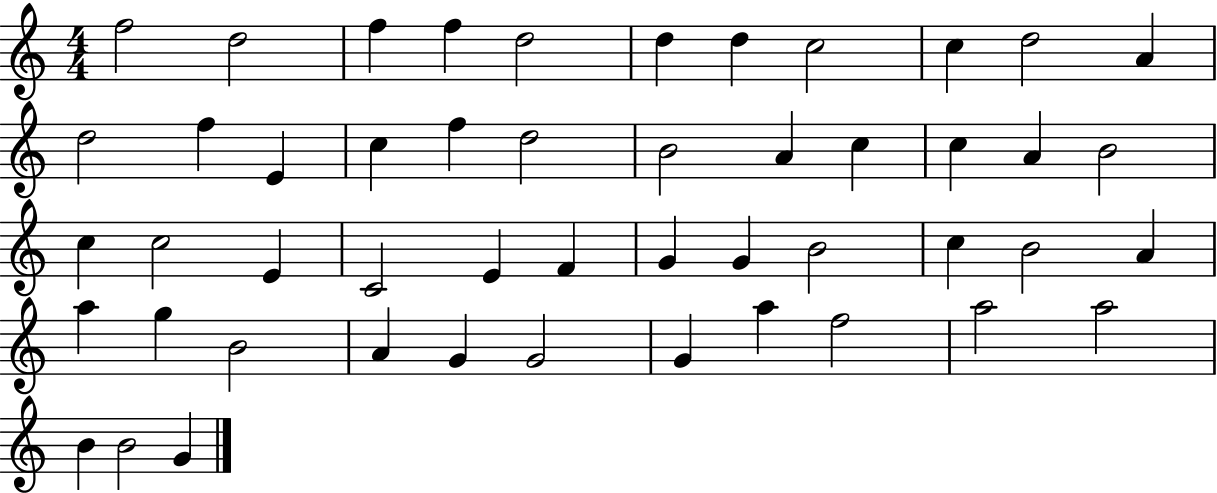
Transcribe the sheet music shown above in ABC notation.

X:1
T:
M:4/4
L:1/8
K:C
f4 d4 | f2 f2 d4 | d2 d2 c4 | c2 d4 A2 |
d4 f2 E2 | c2 f2 d4 | B4 A2 c2 | c2 A2 B4 |
c2 c4 E2 | C4 E2 F2 | G2 G2 B4 | c2 B4 A2 |
a2 g2 B4 | A2 G2 G4 | G2 a2 f4 | a4 a4 |
B2 B4 G2 |]